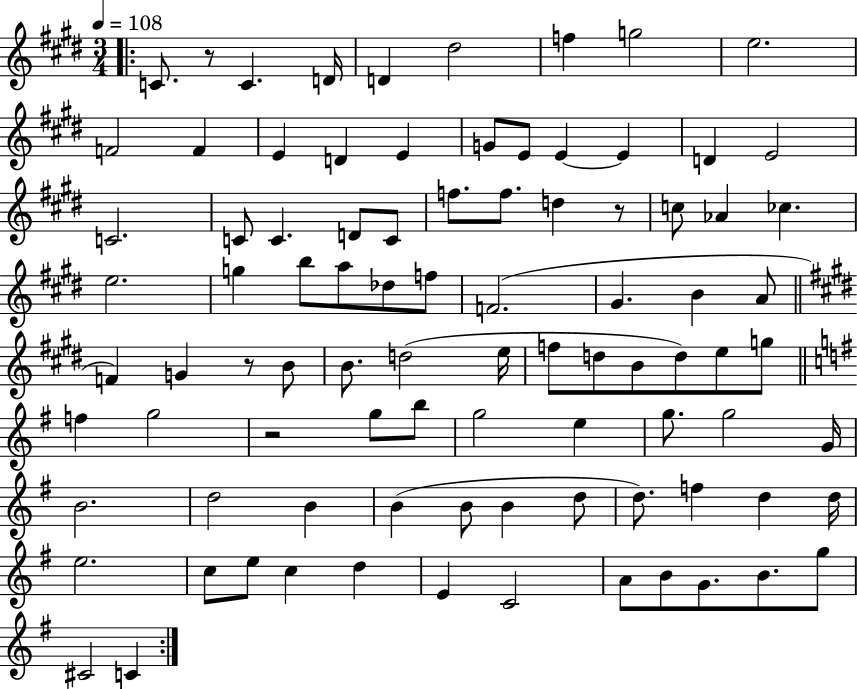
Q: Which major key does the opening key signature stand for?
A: E major